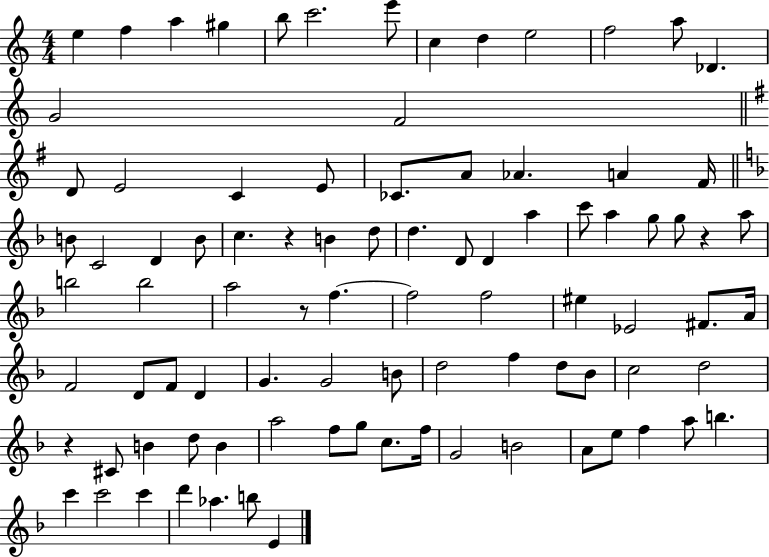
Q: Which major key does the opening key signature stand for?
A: C major